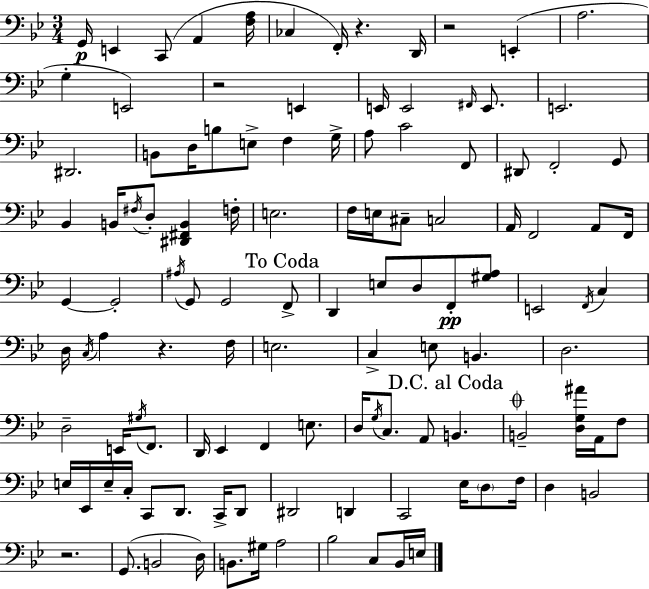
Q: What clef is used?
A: bass